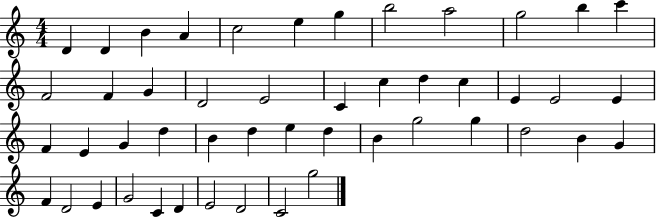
X:1
T:
M:4/4
L:1/8
K:C
D2 D2 B2 A2 | c4 e2 g2 | b4 a4 | g4 b2 c'2 |
F4 F2 G2 | D4 E4 | C2 c2 d2 c2 | E2 E4 E2 |
F2 E2 G2 d2 | B2 d2 e2 d2 | B2 g4 g2 | d4 B2 G2 |
F2 D4 E2 | G4 C2 D2 | E4 D4 | C4 g4 |]